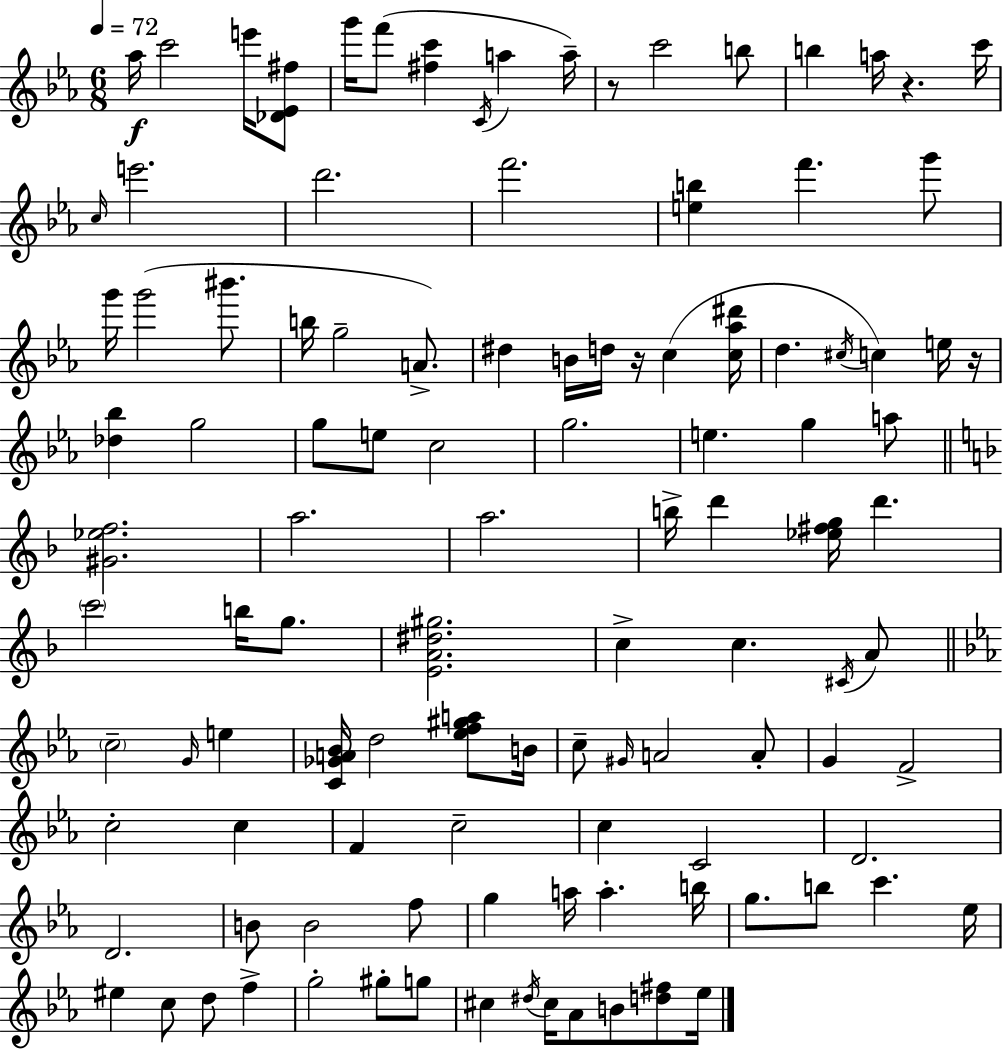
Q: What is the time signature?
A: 6/8